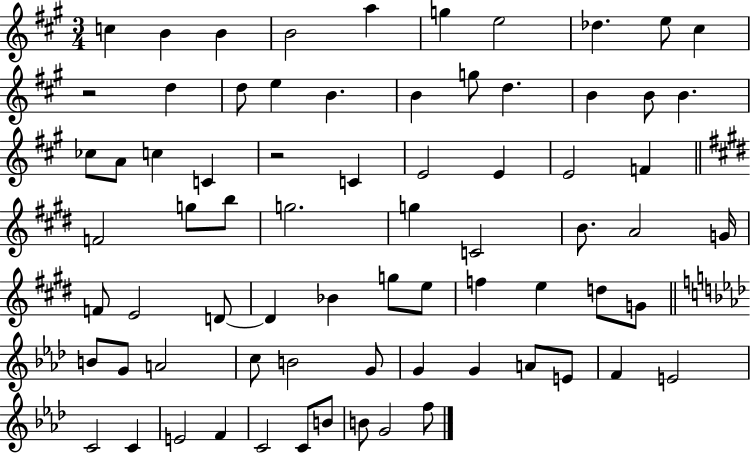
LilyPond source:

{
  \clef treble
  \numericTimeSignature
  \time 3/4
  \key a \major
  c''4 b'4 b'4 | b'2 a''4 | g''4 e''2 | des''4. e''8 cis''4 | \break r2 d''4 | d''8 e''4 b'4. | b'4 g''8 d''4. | b'4 b'8 b'4. | \break ces''8 a'8 c''4 c'4 | r2 c'4 | e'2 e'4 | e'2 f'4 | \break \bar "||" \break \key e \major f'2 g''8 b''8 | g''2. | g''4 c'2 | b'8. a'2 g'16 | \break f'8 e'2 d'8~ | d'4 bes'4 g''8 e''8 | f''4 e''4 d''8 g'8 | \bar "||" \break \key f \minor b'8 g'8 a'2 | c''8 b'2 g'8 | g'4 g'4 a'8 e'8 | f'4 e'2 | \break c'2 c'4 | e'2 f'4 | c'2 c'8 b'8 | b'8 g'2 f''8 | \break \bar "|."
}